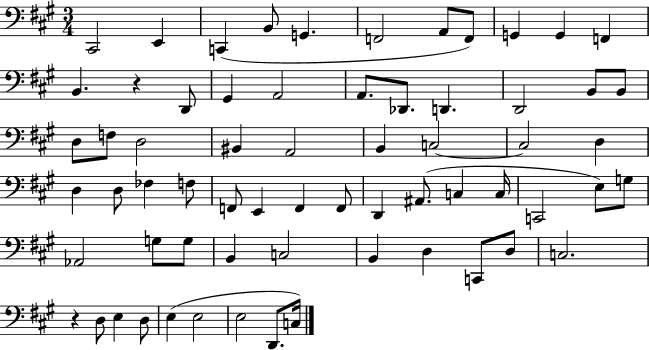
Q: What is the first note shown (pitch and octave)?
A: C#2